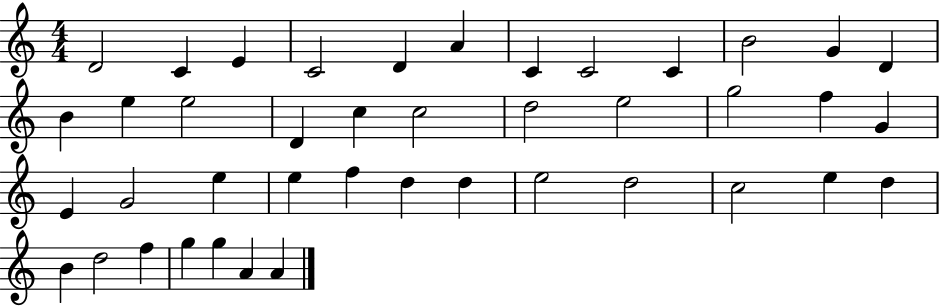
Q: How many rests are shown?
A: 0